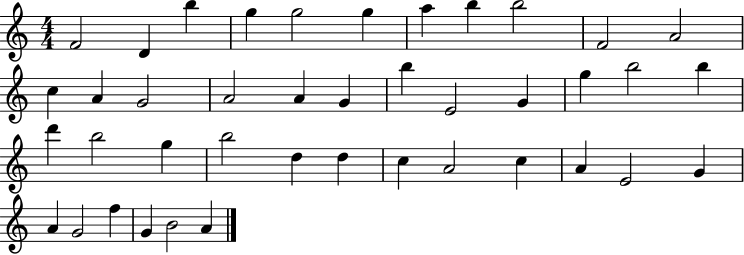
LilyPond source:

{
  \clef treble
  \numericTimeSignature
  \time 4/4
  \key c \major
  f'2 d'4 b''4 | g''4 g''2 g''4 | a''4 b''4 b''2 | f'2 a'2 | \break c''4 a'4 g'2 | a'2 a'4 g'4 | b''4 e'2 g'4 | g''4 b''2 b''4 | \break d'''4 b''2 g''4 | b''2 d''4 d''4 | c''4 a'2 c''4 | a'4 e'2 g'4 | \break a'4 g'2 f''4 | g'4 b'2 a'4 | \bar "|."
}